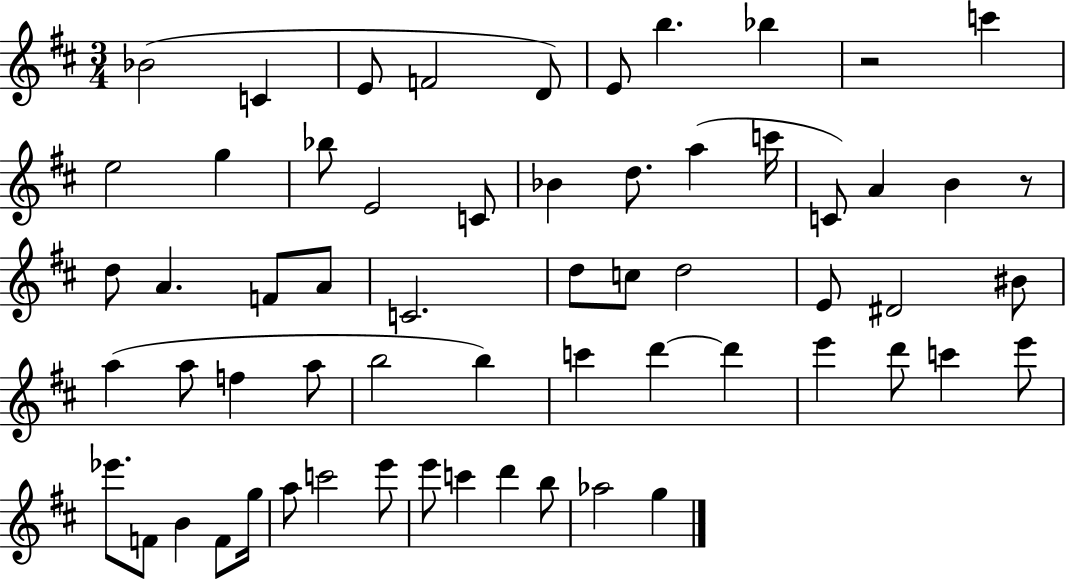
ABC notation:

X:1
T:
M:3/4
L:1/8
K:D
(_B4 =C2 | E =F4 D) | E b3 _b2 | z4 =c'2 |
e4 g2 | _b E4 =C | _B2 d3/2 (a2 =c'/2 | =C) A2 B2 z |
d A3 =F A | =C6 | d =c d4 | E ^D4 ^B |
(a2 a =f2 a | b4 b2) | =c'2 d'2- d'2 | e'2 d' =c'2 e' |
_e'3/2 =F B2 =F g/2 | a =c'4 e' | e' =c'2 d'2 b | _a4 g2 |]